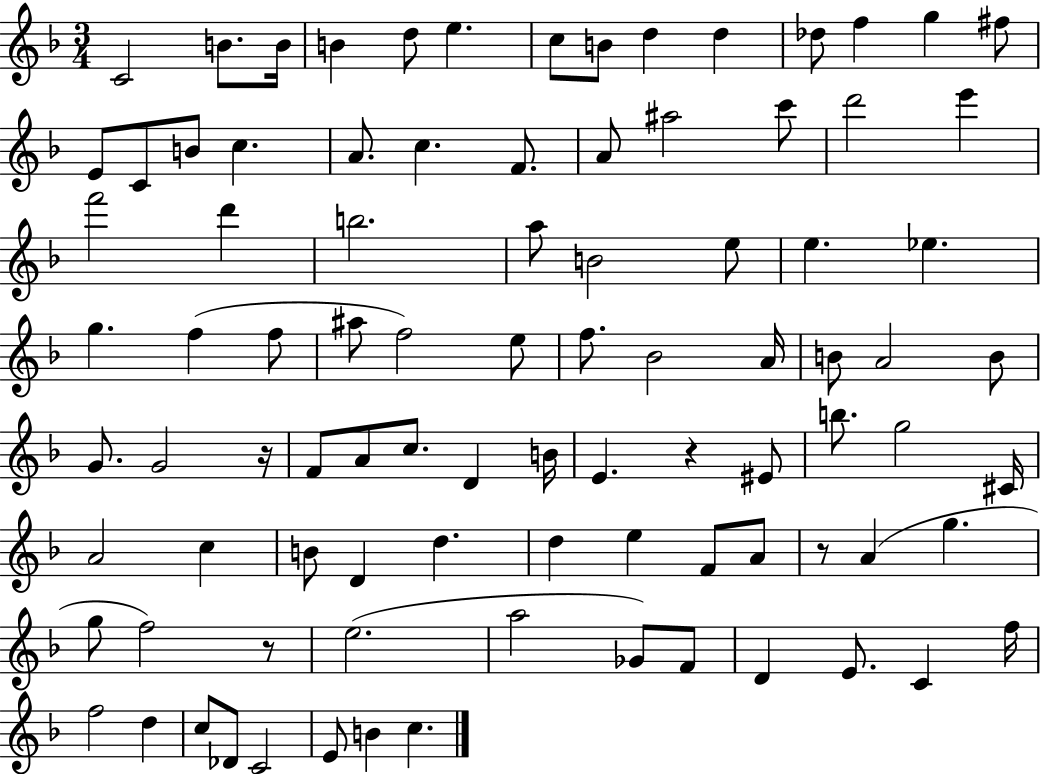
C4/h B4/e. B4/s B4/q D5/e E5/q. C5/e B4/e D5/q D5/q Db5/e F5/q G5/q F#5/e E4/e C4/e B4/e C5/q. A4/e. C5/q. F4/e. A4/e A#5/h C6/e D6/h E6/q F6/h D6/q B5/h. A5/e B4/h E5/e E5/q. Eb5/q. G5/q. F5/q F5/e A#5/e F5/h E5/e F5/e. Bb4/h A4/s B4/e A4/h B4/e G4/e. G4/h R/s F4/e A4/e C5/e. D4/q B4/s E4/q. R/q E#4/e B5/e. G5/h C#4/s A4/h C5/q B4/e D4/q D5/q. D5/q E5/q F4/e A4/e R/e A4/q G5/q. G5/e F5/h R/e E5/h. A5/h Gb4/e F4/e D4/q E4/e. C4/q F5/s F5/h D5/q C5/e Db4/e C4/h E4/e B4/q C5/q.